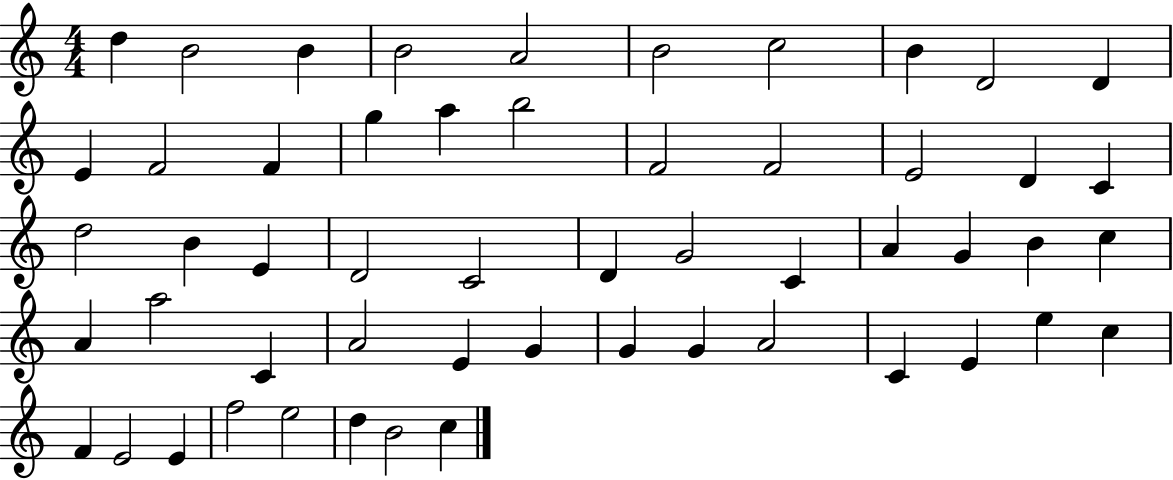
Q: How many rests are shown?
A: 0